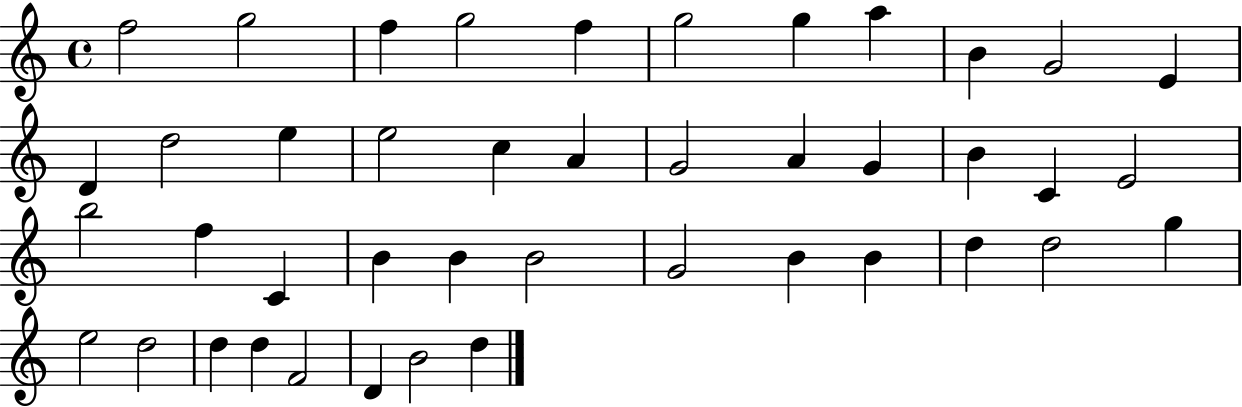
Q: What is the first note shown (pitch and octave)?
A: F5